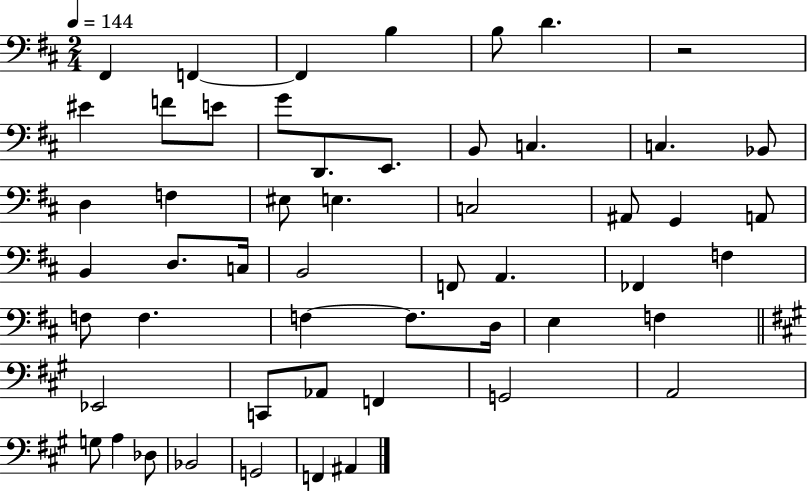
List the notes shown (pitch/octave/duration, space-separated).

F#2/q F2/q F2/q B3/q B3/e D4/q. R/h E#4/q F4/e E4/e G4/e D2/e. E2/e. B2/e C3/q. C3/q. Bb2/e D3/q F3/q E#3/e E3/q. C3/h A#2/e G2/q A2/e B2/q D3/e. C3/s B2/h F2/e A2/q. Fb2/q F3/q F3/e F3/q. F3/q F3/e. D3/s E3/q F3/q Eb2/h C2/e Ab2/e F2/q G2/h A2/h G3/e A3/q Db3/e Bb2/h G2/h F2/q A#2/q